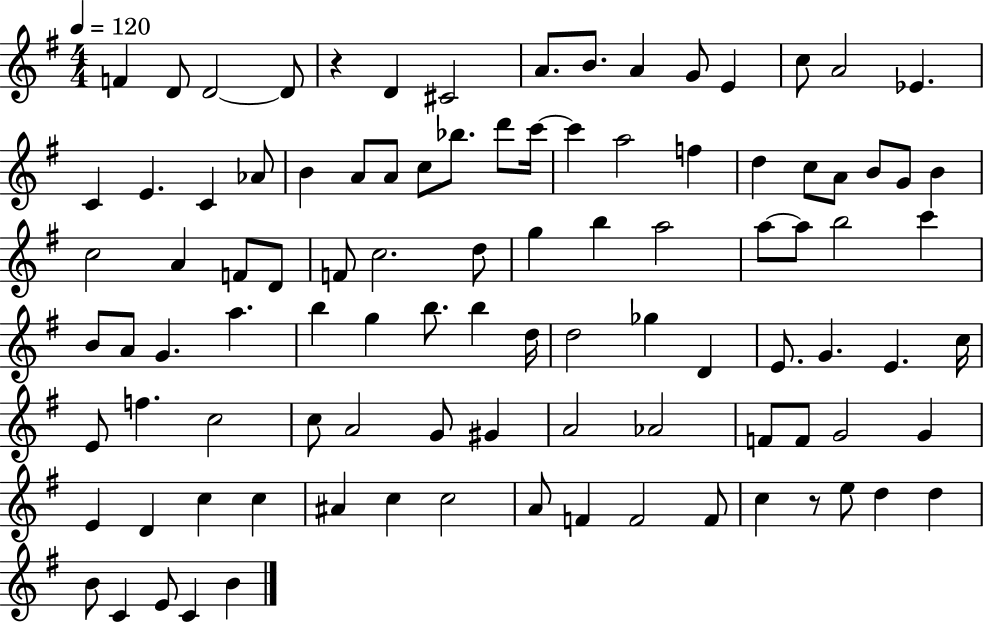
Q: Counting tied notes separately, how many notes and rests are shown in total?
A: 99